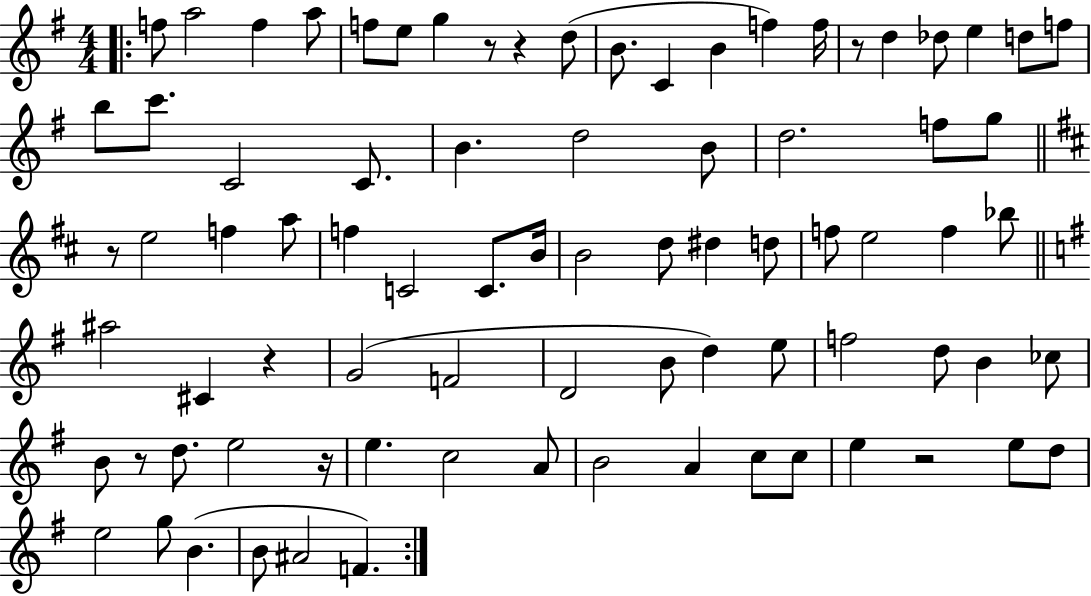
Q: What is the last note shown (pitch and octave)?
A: F4